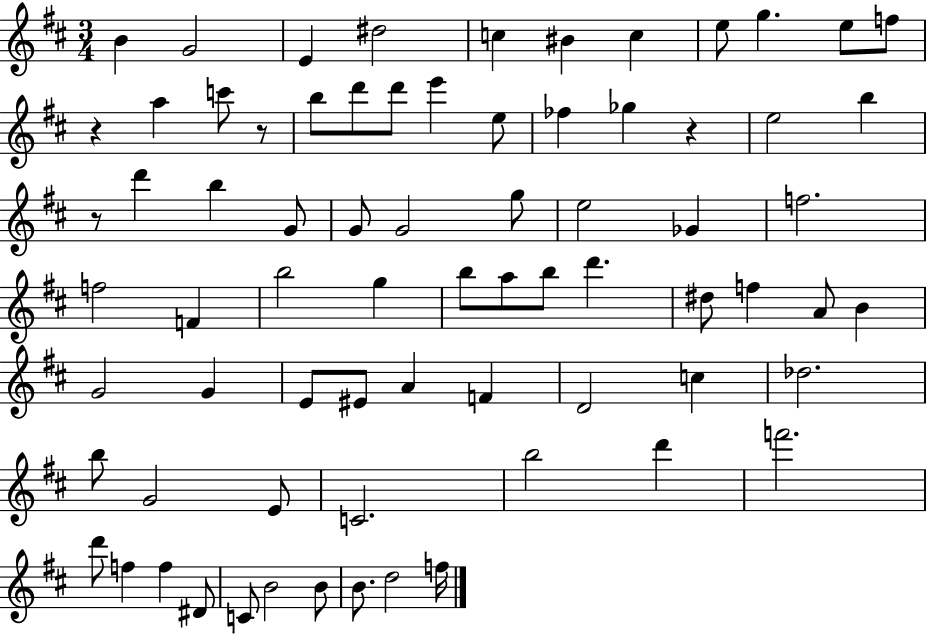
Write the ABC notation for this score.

X:1
T:
M:3/4
L:1/8
K:D
B2 G4 | E2 ^d4 | =c2 ^B2 =c2 | e g3 e =f |
z2 a2 =c' z | b d' d' e'2 e | _f2 _g2 z2 | e4 b2 |
z d'2 b2 G | G G4 g | e4 _G2 | =f6 |
=f4 =F2 | b4 g2 | b a b d'3 | ^d =f2 A B2 |
G4 G2 | E ^E A2 =F2 | D4 =c2 | _d6 |
b G4 E | =C6 | b4 d'2 | =f'6 |
d' =f2 =f2 ^D | =C B4 B | B3/2 d4 =f/2 |]